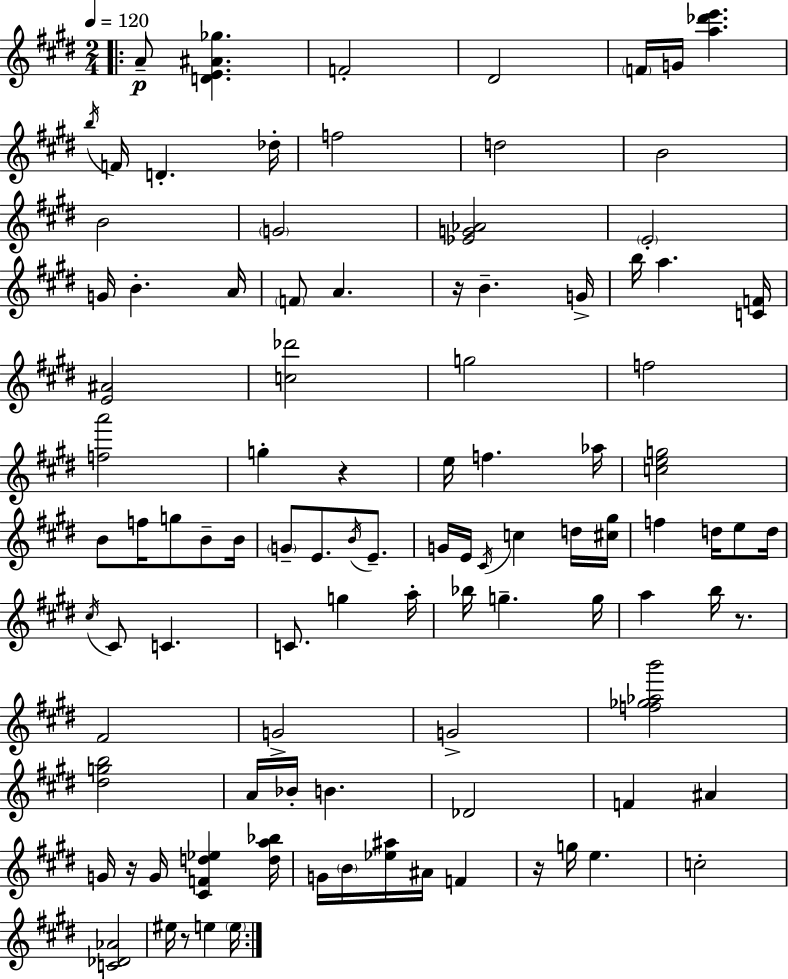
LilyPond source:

{
  \clef treble
  \numericTimeSignature
  \time 2/4
  \key e \major
  \tempo 4 = 120
  \repeat volta 2 { \bar ".|:" a'8--\p <d' e' ais' ges''>4. | f'2-. | dis'2 | \parenthesize f'16 g'16 <a'' des''' e'''>4. | \break \acciaccatura { b''16 } f'16 d'4.-. des''16-. | f''2 | d''2 | b'2 | \break b'2 | \parenthesize g'2 | <ees' g' aes'>2 | \parenthesize e'2-. | \break g'16 b'4.-. a'16 | \parenthesize f'8 a'4. | r16 b'4.-- g'16-> | b''16 a''4. <c' f'>16 | \break <e' ais'>2 | <c'' des'''>2 | g''2 | f''2 | \break <f'' a'''>2 | g''4-. r4 | e''16 f''4. aes''16 | <c'' e'' g''>2 | \break b'8 f''16 g''8 b'8-- b'16 | \parenthesize g'8-- e'8. \acciaccatura { b'16 } e'8.-- | g'16 e'16 \acciaccatura { cis'16 } c''4 d''16 <cis'' gis''>16 | f''4 d''16 e''8 d''16 | \break \acciaccatura { cis''16 } cis'8 c'4. | c'8. g''4 a''16-. | bes''16 g''4.-- g''16 | a''4 b''16 r8. | \break fis'2 | g'2-> | g'2-> | <f'' ges'' aes'' b'''>2 | \break <dis'' g'' b''>2 | a'16 bes'16-. b'4. | des'2 | f'4 ais'4 | \break g'16 r16 g'16 <cis' f' d'' ees''>4 <d'' a'' bes''>16 | g'16 \parenthesize b'16 <ees'' ais''>16 ais'16 f'4 | r16 g''16 e''4. | c''2-. | \break <c' des' aes'>2 | eis''16 r8 e''4 \parenthesize e''16 | }
}